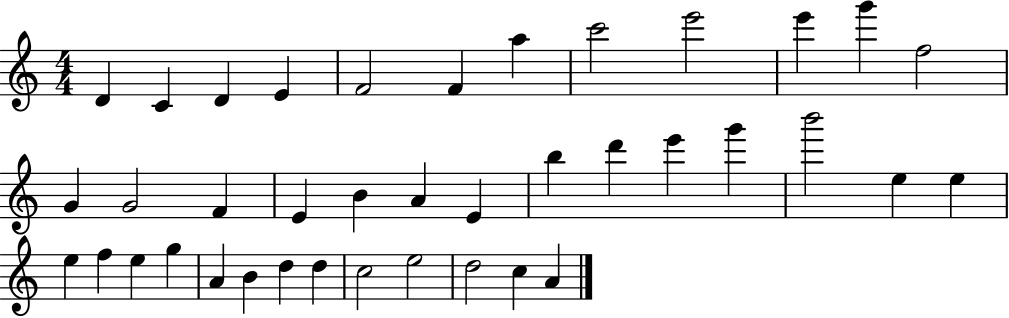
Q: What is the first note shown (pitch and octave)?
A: D4